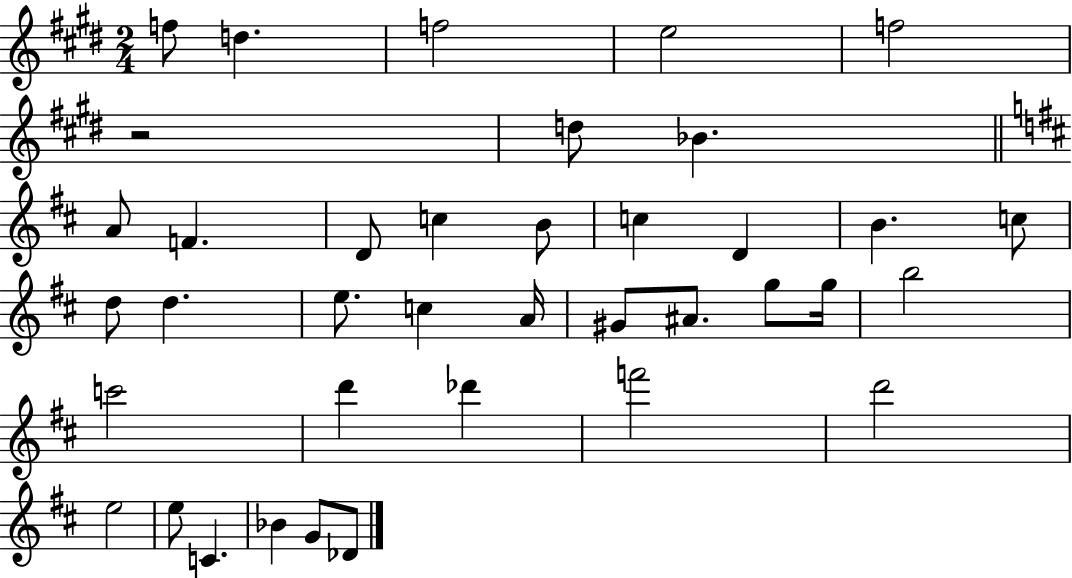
{
  \clef treble
  \numericTimeSignature
  \time 2/4
  \key e \major
  f''8 d''4. | f''2 | e''2 | f''2 | \break r2 | d''8 bes'4. | \bar "||" \break \key d \major a'8 f'4. | d'8 c''4 b'8 | c''4 d'4 | b'4. c''8 | \break d''8 d''4. | e''8. c''4 a'16 | gis'8 ais'8. g''8 g''16 | b''2 | \break c'''2 | d'''4 des'''4 | f'''2 | d'''2 | \break e''2 | e''8 c'4. | bes'4 g'8 des'8 | \bar "|."
}